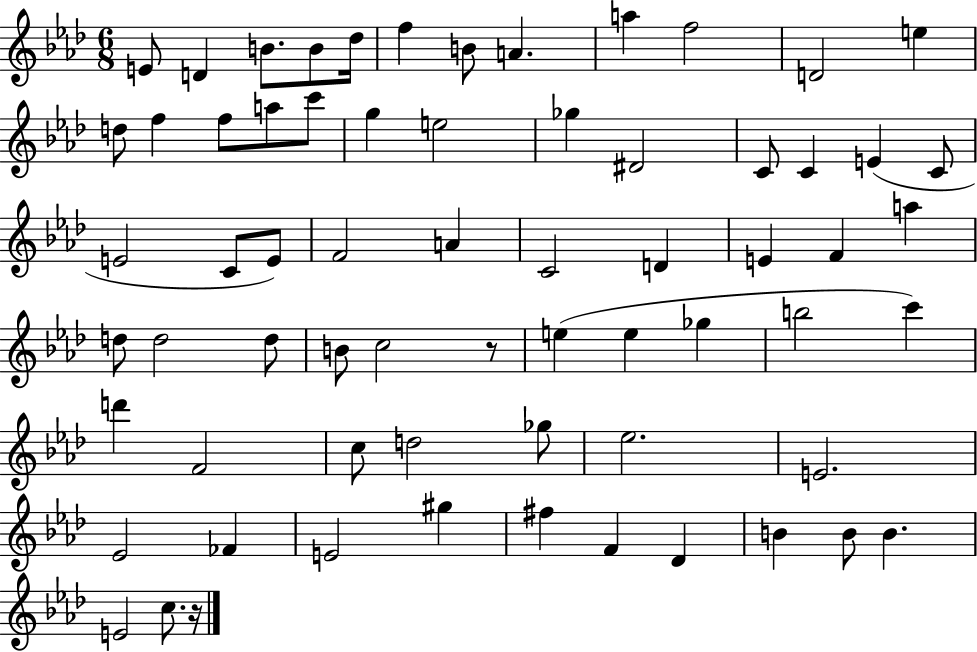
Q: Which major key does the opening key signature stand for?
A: Ab major